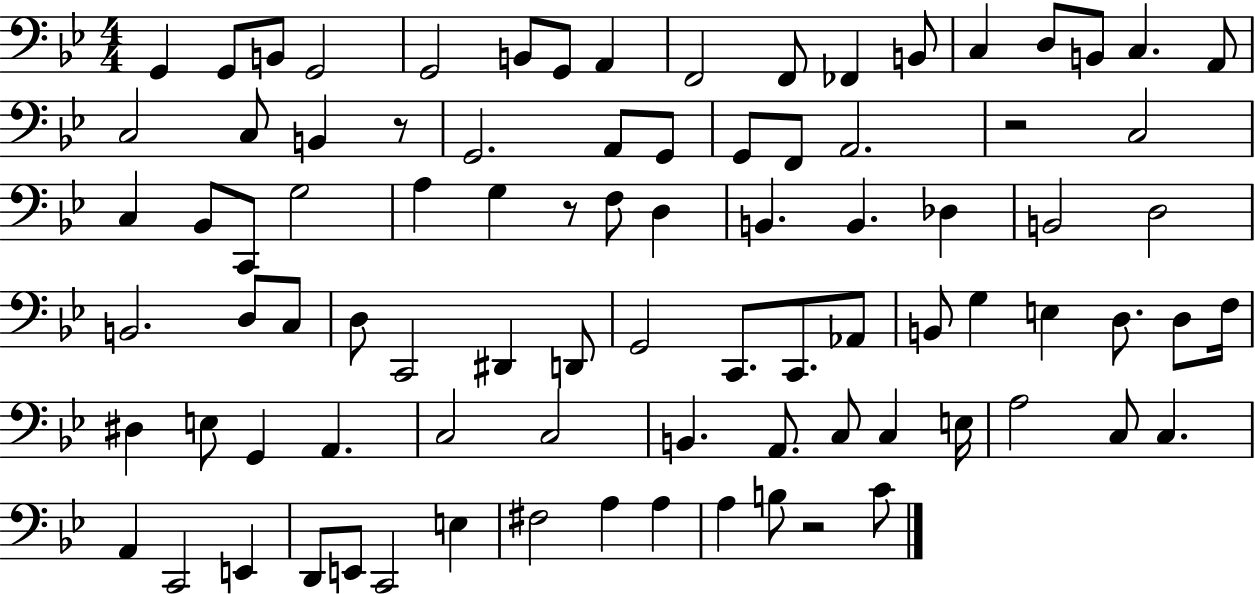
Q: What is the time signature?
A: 4/4